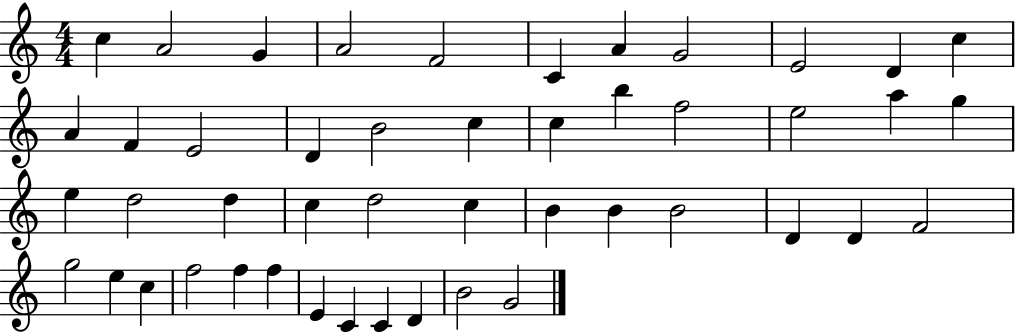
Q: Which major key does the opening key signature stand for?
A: C major